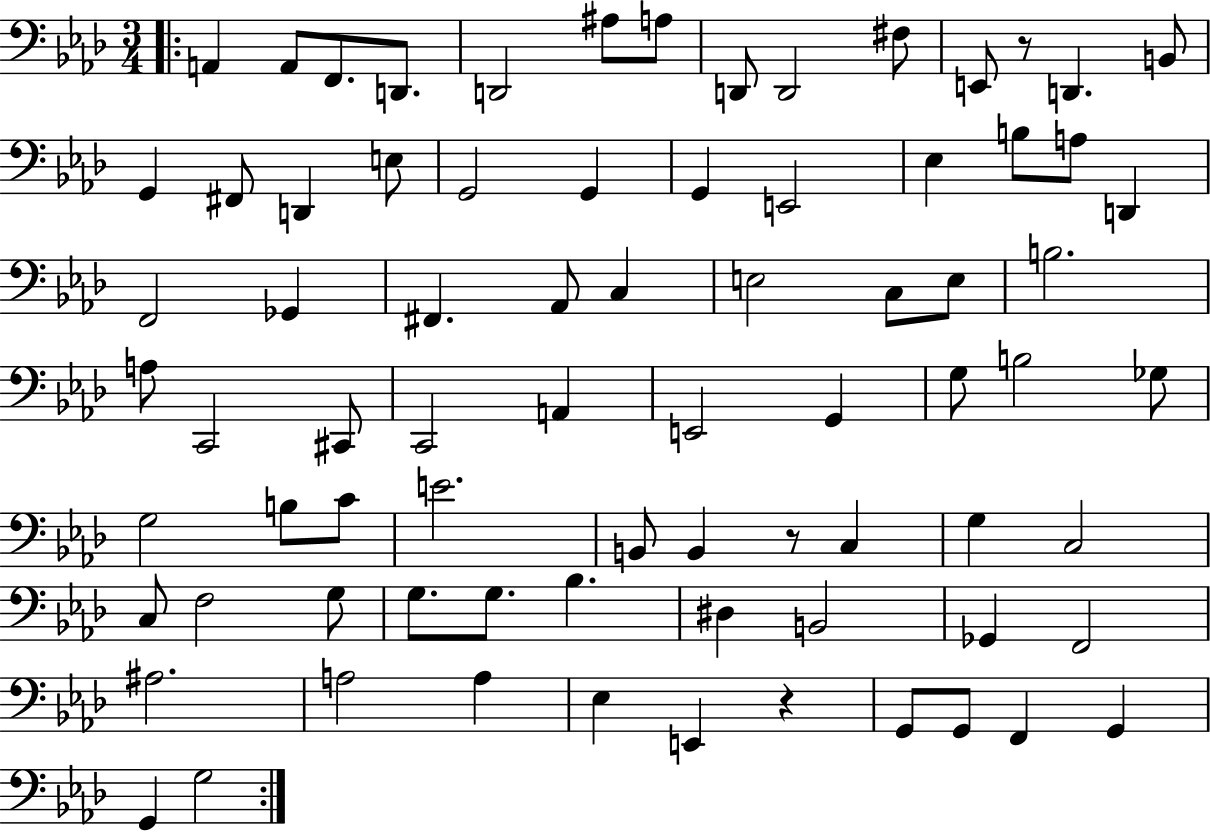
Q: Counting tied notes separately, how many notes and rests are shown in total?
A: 77